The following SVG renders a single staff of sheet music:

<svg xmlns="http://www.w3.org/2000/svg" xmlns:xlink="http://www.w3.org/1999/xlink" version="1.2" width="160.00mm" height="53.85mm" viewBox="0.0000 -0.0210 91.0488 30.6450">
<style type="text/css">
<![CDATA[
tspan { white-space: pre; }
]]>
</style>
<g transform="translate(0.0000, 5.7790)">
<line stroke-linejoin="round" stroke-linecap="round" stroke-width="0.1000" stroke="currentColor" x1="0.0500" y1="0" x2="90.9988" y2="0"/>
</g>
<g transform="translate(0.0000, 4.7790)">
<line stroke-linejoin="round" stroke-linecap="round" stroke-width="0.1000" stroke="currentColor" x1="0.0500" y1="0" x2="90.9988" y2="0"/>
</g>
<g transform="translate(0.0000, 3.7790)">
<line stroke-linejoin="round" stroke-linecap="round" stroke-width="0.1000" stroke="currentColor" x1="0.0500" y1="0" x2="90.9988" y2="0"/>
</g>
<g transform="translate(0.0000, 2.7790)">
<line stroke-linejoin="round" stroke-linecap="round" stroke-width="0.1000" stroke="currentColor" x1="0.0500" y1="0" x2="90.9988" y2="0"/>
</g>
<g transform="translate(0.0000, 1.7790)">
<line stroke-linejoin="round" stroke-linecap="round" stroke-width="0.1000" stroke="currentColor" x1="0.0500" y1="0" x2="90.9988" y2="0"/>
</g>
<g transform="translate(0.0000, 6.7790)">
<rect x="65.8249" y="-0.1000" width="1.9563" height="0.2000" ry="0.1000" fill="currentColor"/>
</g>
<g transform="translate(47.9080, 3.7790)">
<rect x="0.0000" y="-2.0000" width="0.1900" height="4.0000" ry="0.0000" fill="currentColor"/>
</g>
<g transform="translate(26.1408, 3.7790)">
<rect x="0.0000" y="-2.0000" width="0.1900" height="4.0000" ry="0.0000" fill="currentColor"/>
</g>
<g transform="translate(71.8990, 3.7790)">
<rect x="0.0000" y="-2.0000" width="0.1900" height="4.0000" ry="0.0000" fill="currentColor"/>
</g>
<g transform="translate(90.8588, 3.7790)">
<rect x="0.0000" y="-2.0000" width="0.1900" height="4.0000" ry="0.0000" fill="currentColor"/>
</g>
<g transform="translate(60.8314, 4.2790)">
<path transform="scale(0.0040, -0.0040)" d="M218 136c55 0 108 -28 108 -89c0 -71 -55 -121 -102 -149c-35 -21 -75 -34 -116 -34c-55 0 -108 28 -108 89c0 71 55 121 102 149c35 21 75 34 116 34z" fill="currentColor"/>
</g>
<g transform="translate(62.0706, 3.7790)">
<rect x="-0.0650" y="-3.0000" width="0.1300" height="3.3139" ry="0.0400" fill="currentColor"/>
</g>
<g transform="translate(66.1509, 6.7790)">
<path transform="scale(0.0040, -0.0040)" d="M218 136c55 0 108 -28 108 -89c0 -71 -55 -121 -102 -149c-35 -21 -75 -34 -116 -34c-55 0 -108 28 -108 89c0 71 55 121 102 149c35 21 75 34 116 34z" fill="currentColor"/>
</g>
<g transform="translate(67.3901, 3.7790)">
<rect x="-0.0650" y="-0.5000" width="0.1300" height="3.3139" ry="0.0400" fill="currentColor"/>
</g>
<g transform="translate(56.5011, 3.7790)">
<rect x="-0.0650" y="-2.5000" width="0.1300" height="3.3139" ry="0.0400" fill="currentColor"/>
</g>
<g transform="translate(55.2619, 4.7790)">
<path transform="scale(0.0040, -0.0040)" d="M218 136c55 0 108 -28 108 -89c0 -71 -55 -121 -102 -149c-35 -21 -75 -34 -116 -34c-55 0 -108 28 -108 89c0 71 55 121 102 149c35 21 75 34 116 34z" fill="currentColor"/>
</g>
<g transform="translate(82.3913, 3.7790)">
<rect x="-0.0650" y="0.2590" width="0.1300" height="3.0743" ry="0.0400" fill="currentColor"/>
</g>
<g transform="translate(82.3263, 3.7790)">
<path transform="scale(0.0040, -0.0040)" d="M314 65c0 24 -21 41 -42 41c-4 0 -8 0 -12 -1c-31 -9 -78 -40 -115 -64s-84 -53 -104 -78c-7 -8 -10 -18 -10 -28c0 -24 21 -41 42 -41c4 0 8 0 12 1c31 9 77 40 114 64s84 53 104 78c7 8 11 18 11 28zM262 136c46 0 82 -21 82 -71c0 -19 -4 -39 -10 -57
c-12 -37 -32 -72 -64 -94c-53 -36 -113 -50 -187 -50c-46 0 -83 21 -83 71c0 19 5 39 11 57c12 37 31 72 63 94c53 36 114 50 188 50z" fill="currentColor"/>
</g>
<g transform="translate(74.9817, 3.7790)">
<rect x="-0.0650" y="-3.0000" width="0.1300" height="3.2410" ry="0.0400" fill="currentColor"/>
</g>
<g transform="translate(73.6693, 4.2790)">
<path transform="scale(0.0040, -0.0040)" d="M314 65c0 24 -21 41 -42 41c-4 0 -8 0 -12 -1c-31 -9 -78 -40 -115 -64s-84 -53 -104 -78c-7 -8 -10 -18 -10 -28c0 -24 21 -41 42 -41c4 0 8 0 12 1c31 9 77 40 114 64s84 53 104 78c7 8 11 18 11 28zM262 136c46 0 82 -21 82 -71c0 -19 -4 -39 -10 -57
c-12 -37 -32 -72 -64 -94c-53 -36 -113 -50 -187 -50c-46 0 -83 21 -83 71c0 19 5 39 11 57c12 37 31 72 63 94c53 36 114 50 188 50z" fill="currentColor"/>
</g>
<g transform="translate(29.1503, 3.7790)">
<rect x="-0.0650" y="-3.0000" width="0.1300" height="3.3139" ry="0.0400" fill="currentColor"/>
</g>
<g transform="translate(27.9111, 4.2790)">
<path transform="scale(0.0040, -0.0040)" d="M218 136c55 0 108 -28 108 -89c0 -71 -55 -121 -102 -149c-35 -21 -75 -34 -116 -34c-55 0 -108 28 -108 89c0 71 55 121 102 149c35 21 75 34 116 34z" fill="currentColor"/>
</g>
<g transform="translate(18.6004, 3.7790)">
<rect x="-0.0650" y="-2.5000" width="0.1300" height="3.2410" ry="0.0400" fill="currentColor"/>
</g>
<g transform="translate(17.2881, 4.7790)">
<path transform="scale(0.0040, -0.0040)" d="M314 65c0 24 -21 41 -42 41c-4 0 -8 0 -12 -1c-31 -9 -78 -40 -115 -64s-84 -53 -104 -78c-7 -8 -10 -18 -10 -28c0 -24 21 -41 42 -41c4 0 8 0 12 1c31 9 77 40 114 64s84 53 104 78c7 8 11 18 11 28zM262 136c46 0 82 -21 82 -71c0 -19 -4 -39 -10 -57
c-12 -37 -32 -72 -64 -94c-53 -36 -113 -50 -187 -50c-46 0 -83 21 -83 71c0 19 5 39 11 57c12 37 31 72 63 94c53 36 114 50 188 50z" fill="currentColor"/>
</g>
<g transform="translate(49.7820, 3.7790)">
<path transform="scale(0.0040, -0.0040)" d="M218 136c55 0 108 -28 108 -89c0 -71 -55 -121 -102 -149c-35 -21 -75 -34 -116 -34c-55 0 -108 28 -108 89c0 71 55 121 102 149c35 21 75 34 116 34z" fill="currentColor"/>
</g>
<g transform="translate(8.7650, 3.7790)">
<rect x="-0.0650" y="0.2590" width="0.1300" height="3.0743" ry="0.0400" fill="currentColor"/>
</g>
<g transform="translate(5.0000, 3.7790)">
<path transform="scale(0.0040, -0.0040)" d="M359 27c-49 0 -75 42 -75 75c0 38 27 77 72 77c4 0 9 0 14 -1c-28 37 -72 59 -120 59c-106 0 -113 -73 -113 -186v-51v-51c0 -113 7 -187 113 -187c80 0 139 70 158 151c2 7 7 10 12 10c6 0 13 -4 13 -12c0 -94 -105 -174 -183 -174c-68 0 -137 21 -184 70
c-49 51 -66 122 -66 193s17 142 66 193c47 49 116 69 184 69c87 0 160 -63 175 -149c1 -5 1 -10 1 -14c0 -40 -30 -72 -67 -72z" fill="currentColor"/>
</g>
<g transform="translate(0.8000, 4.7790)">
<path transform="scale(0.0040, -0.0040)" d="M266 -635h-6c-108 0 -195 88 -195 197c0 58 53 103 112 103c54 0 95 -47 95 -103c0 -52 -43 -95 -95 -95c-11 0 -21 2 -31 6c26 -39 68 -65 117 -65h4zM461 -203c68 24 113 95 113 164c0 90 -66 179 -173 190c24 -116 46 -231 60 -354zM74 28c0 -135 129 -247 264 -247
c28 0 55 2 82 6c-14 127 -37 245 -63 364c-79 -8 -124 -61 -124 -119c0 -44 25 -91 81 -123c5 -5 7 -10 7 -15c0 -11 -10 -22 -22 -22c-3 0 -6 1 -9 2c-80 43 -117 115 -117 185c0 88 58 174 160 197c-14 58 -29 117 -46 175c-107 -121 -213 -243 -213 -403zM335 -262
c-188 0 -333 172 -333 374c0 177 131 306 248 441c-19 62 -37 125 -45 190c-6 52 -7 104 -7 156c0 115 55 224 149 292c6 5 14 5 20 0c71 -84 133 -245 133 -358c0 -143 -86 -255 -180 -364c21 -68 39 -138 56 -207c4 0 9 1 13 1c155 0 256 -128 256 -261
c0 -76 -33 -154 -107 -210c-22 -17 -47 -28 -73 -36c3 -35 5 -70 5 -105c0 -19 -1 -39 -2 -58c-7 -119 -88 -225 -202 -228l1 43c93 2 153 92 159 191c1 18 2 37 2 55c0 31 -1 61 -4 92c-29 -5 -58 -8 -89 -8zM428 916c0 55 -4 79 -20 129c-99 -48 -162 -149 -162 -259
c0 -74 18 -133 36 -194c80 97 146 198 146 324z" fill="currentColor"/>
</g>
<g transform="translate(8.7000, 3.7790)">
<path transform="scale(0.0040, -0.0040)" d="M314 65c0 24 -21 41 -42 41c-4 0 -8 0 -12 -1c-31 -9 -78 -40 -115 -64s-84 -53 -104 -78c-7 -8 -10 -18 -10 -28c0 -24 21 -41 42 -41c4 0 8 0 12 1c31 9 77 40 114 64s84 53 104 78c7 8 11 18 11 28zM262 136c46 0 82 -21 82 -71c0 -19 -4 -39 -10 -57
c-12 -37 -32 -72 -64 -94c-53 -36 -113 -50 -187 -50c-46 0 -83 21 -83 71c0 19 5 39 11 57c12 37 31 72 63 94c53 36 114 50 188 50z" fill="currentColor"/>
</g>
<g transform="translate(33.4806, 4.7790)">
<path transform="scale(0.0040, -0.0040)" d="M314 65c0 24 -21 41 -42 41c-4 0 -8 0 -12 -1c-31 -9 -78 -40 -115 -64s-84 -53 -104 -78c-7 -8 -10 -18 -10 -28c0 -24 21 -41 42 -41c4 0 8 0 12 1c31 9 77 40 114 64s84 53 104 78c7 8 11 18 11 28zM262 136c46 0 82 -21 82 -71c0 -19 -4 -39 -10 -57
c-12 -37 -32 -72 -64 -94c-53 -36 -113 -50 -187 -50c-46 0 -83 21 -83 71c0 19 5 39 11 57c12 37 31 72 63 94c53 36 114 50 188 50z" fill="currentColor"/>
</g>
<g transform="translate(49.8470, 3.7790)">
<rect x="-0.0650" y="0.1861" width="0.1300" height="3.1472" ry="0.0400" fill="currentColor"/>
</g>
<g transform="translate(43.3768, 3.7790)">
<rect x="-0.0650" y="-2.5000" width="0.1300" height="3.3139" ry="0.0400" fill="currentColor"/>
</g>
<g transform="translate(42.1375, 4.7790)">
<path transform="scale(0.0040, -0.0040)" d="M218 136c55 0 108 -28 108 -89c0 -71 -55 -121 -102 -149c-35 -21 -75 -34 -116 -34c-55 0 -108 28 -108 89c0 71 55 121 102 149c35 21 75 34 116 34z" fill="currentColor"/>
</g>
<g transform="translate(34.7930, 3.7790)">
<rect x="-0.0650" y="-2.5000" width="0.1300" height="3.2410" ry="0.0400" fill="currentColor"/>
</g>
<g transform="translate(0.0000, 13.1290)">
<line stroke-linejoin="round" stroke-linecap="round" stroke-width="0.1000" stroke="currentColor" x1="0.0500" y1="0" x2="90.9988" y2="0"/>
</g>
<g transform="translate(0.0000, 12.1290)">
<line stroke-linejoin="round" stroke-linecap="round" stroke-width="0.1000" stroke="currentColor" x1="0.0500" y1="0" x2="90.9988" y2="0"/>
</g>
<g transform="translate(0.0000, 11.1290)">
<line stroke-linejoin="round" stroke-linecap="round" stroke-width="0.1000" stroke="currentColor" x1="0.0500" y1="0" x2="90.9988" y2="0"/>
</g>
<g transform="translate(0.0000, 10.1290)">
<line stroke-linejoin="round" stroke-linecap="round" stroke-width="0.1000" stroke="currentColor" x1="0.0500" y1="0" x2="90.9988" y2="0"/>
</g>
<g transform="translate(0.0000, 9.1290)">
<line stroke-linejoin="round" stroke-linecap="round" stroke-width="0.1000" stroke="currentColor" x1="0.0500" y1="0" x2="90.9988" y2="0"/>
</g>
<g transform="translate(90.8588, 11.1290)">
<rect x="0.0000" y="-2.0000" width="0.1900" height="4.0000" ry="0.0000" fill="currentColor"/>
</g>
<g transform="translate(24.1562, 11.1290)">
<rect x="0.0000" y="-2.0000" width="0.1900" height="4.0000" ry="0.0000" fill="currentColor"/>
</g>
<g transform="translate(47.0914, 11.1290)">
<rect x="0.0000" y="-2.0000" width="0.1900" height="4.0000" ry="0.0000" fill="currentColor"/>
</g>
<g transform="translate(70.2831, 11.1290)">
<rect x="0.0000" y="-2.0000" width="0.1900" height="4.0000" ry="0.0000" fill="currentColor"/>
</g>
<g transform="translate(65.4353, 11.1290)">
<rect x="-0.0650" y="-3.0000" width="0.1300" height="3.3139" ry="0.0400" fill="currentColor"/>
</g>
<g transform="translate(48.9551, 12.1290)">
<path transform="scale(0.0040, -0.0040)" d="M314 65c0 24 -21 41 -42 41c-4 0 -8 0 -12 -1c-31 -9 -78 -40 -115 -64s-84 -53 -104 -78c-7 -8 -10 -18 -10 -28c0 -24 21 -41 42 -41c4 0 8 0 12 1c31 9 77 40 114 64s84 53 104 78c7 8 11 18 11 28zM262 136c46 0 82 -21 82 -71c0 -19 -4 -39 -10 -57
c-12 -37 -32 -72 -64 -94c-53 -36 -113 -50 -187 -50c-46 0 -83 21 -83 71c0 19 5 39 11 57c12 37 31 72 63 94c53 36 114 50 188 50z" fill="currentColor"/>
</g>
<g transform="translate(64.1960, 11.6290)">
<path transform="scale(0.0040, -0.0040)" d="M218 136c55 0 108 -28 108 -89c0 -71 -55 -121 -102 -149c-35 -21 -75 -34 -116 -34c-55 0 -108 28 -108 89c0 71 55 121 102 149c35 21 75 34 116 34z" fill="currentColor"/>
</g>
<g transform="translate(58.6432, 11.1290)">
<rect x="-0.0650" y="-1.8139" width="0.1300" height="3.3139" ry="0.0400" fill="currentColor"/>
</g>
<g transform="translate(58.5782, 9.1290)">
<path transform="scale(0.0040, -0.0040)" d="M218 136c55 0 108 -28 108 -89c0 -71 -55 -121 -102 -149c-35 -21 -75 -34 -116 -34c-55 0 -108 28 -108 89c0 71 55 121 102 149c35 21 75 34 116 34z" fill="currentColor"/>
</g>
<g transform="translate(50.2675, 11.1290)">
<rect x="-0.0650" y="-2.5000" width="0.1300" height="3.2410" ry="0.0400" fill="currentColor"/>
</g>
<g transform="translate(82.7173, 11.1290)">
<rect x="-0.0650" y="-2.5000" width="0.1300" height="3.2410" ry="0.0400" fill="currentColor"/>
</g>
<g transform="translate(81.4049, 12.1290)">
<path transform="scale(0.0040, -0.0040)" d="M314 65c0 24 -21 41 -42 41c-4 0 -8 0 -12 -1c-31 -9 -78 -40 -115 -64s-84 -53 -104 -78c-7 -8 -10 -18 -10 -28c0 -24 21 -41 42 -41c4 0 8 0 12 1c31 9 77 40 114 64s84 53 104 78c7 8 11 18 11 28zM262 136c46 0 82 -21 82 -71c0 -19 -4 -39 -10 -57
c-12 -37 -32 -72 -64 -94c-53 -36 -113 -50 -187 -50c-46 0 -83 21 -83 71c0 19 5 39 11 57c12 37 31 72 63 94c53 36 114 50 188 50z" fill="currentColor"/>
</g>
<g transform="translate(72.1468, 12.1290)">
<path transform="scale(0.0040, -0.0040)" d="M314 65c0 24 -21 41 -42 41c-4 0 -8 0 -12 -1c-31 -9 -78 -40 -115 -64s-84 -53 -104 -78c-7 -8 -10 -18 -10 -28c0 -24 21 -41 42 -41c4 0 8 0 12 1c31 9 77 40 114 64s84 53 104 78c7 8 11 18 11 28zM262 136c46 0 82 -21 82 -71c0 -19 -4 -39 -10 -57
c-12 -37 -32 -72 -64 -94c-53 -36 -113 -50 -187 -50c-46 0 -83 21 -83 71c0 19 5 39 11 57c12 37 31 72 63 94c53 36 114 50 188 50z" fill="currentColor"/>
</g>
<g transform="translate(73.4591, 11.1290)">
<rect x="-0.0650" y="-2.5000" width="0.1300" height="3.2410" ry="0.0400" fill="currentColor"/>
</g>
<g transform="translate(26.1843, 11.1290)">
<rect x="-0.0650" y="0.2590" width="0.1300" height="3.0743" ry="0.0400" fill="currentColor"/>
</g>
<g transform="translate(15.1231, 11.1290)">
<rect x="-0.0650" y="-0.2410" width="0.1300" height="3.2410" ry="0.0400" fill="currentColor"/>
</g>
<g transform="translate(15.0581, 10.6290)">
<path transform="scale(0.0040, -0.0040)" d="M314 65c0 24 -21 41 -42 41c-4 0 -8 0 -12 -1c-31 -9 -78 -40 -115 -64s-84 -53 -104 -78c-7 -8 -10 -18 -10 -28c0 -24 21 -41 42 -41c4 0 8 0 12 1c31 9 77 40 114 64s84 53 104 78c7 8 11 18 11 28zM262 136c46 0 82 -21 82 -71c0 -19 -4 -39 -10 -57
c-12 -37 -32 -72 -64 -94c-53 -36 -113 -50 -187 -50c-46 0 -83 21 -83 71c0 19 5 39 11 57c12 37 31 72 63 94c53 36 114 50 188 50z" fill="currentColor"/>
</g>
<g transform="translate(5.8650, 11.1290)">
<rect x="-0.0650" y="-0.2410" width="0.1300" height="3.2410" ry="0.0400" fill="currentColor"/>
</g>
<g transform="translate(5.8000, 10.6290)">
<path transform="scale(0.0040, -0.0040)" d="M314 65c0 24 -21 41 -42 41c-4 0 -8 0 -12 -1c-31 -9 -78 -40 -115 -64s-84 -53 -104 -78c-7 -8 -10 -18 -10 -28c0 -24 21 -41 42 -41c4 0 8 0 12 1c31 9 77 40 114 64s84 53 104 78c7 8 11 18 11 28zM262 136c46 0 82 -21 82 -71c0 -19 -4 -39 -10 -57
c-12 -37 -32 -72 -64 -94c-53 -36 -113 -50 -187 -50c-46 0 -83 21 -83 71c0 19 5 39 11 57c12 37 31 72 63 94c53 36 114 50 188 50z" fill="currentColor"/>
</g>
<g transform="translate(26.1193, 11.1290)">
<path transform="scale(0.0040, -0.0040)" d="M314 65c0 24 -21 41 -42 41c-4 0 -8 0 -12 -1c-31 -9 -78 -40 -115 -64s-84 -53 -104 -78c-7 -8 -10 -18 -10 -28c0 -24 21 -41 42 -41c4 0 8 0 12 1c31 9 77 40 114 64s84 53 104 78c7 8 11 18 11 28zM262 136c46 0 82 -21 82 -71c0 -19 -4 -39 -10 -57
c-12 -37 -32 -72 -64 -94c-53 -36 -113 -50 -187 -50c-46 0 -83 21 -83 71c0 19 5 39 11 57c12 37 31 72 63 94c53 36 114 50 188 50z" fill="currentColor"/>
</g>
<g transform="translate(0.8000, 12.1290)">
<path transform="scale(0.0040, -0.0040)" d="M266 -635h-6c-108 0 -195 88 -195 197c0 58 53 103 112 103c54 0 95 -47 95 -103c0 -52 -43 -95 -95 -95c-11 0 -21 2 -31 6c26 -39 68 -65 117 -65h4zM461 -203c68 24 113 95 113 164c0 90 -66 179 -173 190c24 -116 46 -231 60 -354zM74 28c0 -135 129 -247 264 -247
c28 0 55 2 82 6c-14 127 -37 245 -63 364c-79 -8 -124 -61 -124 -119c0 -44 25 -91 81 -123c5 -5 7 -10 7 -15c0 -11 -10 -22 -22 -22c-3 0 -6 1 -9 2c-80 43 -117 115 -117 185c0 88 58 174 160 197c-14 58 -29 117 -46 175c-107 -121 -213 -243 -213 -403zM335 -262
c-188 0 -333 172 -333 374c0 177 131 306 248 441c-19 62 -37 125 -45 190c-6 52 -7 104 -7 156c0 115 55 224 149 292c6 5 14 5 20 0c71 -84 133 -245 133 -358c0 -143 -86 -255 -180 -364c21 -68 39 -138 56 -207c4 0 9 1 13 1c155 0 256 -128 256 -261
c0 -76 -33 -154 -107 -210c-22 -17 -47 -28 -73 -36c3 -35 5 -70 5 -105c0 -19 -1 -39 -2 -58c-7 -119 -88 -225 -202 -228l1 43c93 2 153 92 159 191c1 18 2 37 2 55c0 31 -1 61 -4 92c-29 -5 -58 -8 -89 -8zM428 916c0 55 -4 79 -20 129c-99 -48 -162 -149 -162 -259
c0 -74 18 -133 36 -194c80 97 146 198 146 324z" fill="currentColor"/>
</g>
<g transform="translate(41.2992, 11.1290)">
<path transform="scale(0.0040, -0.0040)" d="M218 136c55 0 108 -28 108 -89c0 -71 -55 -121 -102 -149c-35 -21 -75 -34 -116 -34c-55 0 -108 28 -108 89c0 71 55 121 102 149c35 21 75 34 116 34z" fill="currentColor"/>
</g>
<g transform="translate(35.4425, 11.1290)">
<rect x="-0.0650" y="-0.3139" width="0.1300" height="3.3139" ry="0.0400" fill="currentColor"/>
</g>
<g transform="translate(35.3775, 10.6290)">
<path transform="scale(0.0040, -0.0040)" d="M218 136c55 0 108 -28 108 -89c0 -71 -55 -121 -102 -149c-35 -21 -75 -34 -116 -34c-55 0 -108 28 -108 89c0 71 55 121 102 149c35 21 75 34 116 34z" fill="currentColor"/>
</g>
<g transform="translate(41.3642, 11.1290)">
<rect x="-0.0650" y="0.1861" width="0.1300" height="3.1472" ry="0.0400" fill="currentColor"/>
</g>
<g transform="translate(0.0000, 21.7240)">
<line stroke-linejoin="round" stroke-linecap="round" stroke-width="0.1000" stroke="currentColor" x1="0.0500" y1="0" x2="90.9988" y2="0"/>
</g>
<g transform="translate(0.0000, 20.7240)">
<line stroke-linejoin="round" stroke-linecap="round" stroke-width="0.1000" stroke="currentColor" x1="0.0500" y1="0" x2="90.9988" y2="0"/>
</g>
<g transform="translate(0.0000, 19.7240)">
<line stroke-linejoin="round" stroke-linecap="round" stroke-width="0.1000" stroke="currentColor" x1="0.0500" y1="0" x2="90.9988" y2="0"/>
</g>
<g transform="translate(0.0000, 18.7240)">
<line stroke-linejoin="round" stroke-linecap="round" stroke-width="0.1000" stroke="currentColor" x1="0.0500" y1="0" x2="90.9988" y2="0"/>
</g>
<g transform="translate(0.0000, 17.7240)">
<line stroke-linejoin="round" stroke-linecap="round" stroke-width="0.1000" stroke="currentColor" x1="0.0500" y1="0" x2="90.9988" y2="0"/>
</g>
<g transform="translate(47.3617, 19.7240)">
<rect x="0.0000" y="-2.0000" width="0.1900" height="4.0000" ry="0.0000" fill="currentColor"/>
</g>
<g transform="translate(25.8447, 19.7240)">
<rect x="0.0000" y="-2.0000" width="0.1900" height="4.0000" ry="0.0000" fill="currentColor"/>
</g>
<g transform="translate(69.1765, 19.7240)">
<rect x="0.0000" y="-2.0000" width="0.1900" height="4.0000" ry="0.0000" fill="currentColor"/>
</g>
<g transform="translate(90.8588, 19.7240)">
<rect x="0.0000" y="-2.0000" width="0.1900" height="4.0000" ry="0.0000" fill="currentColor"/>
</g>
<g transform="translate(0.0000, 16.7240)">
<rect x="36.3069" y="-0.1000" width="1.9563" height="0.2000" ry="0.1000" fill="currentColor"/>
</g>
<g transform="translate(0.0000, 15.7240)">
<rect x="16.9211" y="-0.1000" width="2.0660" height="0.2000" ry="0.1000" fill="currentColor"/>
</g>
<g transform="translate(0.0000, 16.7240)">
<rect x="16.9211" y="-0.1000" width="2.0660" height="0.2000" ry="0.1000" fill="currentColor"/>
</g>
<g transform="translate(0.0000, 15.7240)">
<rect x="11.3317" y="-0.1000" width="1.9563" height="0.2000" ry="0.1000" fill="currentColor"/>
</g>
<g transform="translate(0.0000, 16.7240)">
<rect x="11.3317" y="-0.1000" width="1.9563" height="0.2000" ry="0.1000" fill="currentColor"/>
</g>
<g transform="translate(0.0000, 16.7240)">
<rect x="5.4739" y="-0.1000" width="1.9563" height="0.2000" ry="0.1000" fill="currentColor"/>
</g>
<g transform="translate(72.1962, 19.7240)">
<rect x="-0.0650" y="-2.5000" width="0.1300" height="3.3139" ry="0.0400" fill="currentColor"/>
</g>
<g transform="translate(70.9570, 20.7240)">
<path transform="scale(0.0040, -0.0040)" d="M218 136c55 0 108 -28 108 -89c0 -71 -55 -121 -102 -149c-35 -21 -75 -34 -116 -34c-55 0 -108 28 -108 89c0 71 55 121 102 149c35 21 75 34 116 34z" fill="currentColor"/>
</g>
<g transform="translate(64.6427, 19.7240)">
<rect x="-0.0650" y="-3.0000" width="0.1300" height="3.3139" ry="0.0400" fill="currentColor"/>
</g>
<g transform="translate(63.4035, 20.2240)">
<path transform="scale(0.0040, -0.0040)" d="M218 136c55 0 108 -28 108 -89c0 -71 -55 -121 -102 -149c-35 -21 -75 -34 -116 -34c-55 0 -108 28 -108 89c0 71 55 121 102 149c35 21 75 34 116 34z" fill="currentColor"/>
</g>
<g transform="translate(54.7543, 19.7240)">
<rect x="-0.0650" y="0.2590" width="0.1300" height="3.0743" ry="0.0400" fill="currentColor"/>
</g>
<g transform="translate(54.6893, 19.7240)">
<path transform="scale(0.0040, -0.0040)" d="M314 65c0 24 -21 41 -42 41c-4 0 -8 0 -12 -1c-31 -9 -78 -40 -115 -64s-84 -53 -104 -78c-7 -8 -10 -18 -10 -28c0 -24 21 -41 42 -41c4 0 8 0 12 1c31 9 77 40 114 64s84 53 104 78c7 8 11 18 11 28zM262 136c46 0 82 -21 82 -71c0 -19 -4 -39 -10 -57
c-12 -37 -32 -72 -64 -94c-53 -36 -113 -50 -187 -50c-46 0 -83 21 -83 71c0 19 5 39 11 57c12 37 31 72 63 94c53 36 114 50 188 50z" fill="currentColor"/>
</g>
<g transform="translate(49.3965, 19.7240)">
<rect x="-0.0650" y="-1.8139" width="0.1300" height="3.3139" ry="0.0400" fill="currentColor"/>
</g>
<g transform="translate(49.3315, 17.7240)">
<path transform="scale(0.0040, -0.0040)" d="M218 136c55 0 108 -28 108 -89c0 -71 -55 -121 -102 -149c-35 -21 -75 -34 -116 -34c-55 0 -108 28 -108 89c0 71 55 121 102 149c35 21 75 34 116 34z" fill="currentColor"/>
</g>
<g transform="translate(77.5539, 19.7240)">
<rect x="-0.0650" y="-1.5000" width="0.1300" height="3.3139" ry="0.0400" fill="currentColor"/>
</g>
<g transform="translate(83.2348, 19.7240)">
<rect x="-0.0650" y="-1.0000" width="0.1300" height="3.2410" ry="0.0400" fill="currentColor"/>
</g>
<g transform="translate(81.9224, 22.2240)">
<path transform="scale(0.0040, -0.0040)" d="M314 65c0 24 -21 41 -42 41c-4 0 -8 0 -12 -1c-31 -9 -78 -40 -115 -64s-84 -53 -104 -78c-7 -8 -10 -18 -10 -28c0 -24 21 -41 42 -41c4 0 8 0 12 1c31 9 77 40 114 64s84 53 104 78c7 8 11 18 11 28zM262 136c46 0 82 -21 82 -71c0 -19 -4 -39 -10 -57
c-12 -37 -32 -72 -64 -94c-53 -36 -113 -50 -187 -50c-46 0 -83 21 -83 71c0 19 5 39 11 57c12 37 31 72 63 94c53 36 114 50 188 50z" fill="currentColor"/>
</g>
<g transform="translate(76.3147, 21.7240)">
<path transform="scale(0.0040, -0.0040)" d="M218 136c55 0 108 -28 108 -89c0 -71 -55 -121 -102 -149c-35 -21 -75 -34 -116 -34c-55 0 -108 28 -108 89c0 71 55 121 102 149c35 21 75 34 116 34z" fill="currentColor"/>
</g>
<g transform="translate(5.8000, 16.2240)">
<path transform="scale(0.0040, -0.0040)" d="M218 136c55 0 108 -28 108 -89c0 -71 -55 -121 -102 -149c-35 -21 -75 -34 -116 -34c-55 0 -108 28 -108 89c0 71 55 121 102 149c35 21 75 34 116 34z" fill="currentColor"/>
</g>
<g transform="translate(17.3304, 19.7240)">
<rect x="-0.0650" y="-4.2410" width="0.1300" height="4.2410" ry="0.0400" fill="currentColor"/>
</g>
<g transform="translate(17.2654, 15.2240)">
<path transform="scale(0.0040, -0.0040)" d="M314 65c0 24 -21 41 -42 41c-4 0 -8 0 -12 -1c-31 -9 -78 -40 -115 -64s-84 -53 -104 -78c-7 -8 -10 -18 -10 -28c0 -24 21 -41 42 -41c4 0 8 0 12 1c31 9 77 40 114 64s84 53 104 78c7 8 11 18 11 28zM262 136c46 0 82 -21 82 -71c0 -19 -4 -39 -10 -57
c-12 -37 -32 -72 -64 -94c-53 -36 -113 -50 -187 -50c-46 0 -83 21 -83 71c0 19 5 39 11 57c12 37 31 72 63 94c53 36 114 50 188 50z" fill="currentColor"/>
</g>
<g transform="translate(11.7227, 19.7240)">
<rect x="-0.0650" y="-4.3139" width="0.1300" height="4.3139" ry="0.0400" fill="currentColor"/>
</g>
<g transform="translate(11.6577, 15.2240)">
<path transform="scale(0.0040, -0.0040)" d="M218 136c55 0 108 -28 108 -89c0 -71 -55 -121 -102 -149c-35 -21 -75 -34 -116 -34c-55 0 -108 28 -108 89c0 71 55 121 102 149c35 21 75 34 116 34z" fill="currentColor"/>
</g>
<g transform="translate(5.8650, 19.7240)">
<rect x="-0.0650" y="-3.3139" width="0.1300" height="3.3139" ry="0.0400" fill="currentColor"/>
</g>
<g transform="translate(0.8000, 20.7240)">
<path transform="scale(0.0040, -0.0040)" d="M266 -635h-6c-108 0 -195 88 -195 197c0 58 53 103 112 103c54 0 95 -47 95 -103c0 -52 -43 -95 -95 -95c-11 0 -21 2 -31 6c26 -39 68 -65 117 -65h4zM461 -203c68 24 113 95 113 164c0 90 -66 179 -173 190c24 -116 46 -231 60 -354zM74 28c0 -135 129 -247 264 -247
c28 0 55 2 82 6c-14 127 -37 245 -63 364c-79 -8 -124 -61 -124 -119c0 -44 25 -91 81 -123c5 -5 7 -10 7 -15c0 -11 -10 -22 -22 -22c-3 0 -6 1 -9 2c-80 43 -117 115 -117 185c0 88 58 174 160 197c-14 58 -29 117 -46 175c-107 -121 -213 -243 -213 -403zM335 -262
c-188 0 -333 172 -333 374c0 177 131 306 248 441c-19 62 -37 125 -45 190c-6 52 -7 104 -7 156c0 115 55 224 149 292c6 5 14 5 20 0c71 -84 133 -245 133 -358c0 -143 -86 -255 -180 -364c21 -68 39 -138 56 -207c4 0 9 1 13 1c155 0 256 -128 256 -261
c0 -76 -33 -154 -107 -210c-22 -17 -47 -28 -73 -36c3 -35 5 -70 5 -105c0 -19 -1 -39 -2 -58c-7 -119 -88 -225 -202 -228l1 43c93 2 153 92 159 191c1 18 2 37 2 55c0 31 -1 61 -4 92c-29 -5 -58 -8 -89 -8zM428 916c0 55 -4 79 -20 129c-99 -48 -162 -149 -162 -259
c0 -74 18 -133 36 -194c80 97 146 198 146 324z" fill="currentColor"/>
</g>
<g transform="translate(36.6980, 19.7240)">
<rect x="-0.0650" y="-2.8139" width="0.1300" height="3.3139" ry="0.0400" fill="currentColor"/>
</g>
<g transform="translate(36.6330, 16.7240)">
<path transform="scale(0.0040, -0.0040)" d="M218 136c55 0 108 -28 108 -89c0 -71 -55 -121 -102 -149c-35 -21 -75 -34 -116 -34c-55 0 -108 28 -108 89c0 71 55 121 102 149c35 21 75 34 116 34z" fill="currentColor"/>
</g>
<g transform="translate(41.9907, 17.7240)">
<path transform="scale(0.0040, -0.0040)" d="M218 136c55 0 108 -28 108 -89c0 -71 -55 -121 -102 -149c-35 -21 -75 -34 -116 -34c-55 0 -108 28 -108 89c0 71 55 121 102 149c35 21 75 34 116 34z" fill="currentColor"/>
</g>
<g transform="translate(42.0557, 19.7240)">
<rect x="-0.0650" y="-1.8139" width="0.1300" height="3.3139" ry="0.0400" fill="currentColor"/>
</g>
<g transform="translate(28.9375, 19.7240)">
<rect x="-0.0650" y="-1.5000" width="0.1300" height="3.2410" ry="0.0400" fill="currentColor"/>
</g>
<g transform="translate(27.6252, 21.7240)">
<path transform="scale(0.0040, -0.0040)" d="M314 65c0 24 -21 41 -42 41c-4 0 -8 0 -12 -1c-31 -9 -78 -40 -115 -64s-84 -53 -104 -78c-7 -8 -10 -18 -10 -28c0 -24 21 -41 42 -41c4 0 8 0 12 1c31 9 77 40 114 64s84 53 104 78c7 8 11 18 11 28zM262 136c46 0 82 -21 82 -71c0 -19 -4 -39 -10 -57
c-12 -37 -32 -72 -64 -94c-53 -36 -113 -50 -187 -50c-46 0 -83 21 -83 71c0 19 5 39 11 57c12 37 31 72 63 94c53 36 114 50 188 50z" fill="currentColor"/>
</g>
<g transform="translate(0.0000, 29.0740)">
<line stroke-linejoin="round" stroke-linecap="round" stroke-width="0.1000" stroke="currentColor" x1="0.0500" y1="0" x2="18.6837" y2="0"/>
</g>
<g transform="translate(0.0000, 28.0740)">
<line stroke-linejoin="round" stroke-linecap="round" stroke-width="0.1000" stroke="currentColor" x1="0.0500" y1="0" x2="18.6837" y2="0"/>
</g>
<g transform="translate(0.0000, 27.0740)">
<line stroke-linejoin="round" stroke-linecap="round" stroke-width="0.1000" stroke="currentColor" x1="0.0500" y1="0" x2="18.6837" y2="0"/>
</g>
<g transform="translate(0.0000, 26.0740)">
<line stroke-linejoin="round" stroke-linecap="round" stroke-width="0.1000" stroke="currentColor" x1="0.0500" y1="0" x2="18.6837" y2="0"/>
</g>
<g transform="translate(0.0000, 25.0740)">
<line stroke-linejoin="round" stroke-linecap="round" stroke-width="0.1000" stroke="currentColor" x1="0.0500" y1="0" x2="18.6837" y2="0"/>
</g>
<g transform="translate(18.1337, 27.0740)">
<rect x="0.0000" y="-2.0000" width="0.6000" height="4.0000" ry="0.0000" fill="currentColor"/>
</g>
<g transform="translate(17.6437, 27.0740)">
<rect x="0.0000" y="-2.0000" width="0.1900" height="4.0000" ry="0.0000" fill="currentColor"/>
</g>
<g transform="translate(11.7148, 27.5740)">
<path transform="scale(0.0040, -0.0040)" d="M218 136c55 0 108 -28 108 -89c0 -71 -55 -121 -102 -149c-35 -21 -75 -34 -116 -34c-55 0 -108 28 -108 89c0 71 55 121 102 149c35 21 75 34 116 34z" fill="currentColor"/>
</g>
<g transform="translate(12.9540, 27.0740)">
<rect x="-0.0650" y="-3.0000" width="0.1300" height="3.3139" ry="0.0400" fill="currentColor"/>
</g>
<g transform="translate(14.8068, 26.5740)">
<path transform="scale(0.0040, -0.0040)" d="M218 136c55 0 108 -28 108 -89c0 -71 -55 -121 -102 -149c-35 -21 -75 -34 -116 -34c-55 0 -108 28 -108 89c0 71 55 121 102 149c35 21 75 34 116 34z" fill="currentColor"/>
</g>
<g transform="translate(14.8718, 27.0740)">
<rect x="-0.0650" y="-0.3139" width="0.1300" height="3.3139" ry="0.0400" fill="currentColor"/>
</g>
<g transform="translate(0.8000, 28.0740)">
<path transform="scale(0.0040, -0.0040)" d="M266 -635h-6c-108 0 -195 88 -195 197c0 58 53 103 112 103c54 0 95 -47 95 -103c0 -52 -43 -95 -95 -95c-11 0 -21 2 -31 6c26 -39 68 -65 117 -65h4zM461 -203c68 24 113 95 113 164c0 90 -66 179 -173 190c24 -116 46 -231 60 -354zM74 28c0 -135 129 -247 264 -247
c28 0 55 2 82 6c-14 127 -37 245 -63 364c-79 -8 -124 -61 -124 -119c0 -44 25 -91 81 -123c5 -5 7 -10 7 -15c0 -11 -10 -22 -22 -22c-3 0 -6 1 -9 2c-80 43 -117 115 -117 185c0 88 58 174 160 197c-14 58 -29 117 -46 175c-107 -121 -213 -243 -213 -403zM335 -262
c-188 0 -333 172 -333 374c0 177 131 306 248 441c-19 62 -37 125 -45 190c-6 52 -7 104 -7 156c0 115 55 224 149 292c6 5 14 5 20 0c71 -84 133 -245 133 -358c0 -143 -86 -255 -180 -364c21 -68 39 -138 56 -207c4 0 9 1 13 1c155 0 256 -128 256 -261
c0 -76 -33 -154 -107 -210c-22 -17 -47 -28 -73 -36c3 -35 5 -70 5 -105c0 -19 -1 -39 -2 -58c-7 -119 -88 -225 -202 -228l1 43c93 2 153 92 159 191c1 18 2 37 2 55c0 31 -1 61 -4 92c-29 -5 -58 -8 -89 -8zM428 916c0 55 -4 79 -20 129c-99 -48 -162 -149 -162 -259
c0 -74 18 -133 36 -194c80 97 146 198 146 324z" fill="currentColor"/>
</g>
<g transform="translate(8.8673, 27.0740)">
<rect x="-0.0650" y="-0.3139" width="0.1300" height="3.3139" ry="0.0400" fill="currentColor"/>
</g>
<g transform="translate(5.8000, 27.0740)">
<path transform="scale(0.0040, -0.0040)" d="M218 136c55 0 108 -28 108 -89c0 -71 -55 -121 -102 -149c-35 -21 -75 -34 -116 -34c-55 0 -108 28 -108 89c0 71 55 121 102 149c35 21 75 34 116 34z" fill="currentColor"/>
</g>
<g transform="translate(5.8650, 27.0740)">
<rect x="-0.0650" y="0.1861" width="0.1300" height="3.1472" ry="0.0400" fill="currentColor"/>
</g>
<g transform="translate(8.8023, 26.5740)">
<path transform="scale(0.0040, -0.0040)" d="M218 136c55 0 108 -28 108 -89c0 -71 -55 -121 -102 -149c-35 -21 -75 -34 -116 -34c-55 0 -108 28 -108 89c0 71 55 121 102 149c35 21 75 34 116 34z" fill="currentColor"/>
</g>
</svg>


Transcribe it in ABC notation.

X:1
T:
M:C
L:1/8
K:C
B4 G4 | A2 G4 G2 | B2 G2 A2 C2 | A4 B4 |
c4 c4 | B4 c2 B2 | G4 f2 A2 | G4 G4 |
b2 d'2 d'4 | E4 a2 f2 | f2 B4 A2 | G2 E2 D4 |
B2 c2 A2 c2 |]